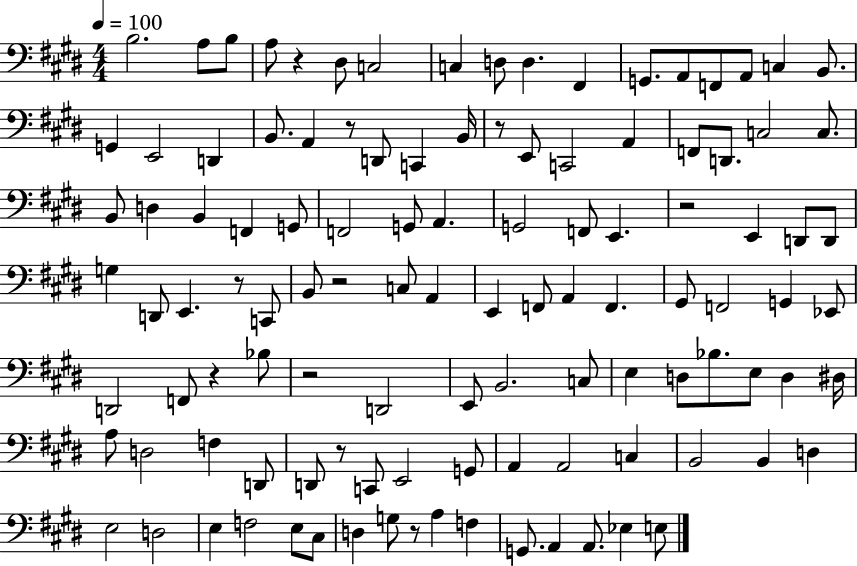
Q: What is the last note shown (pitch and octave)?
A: E3